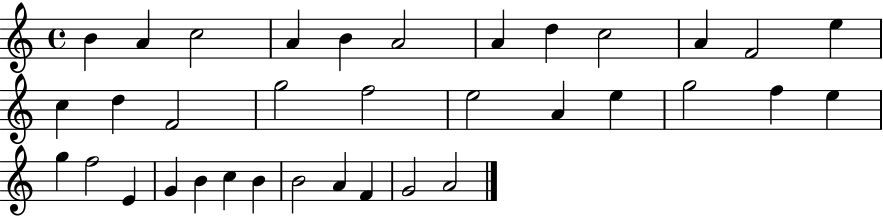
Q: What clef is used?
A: treble